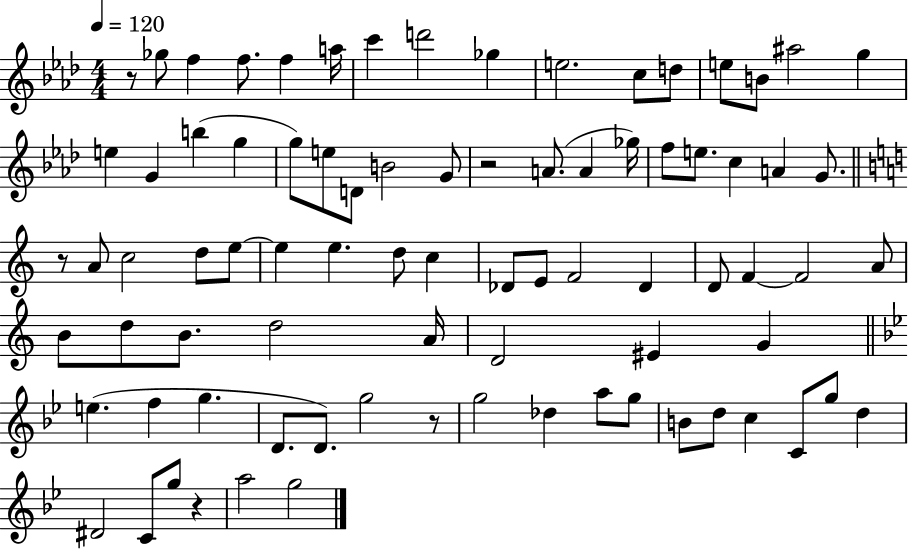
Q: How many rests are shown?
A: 5